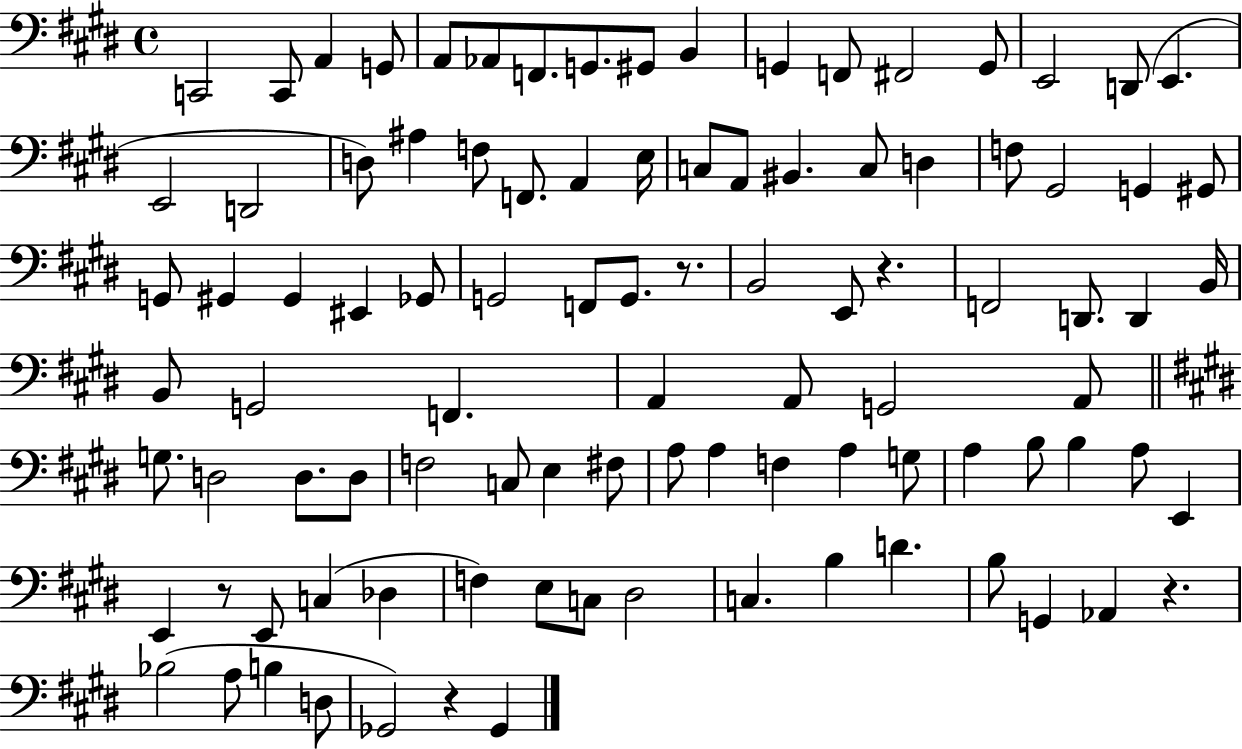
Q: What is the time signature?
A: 4/4